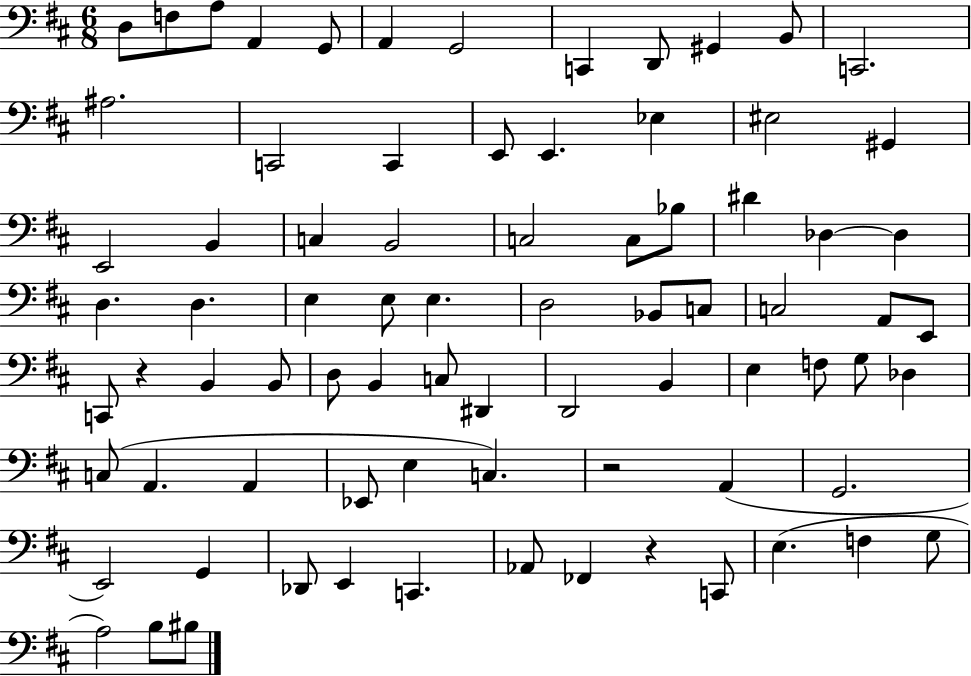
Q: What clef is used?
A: bass